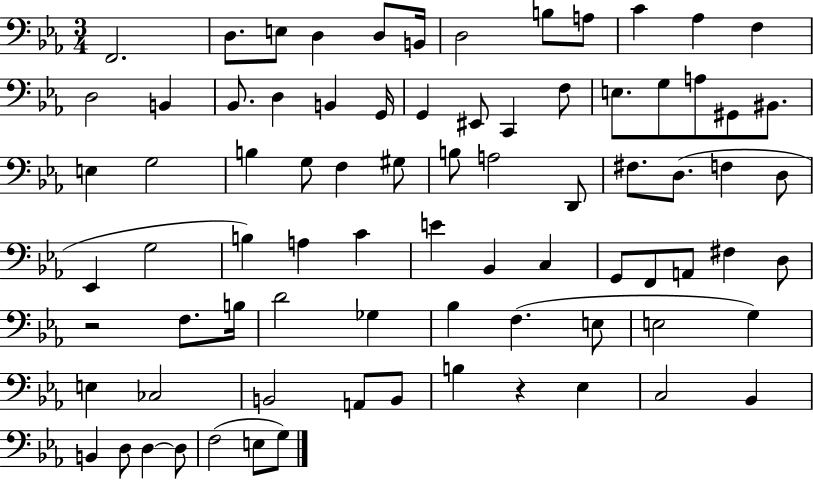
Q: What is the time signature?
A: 3/4